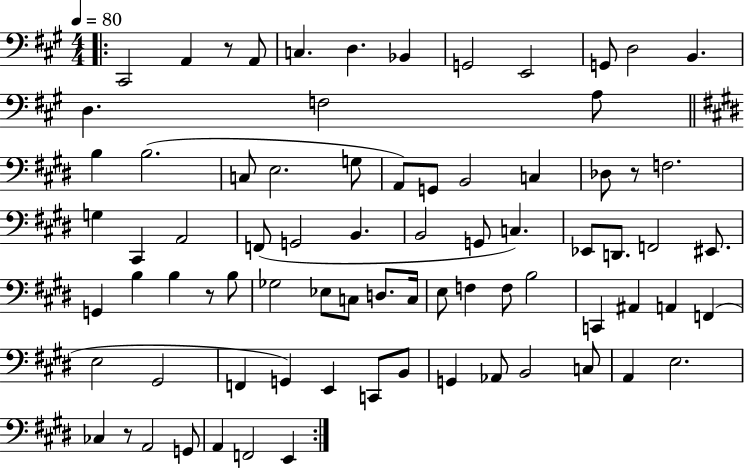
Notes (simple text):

C#2/h A2/q R/e A2/e C3/q. D3/q. Bb2/q G2/h E2/h G2/e D3/h B2/q. D3/q. F3/h A3/e B3/q B3/h. C3/e E3/h. G3/e A2/e G2/e B2/h C3/q Db3/e R/e F3/h. G3/q C#2/q A2/h F2/e G2/h B2/q. B2/h G2/e C3/q. Eb2/e D2/e. F2/h E#2/e. G2/q B3/q B3/q R/e B3/e Gb3/h Eb3/e C3/e D3/e. C3/s E3/e F3/q F3/e B3/h C2/q A#2/q A2/q F2/q E3/h G#2/h F2/q G2/q E2/q C2/e B2/e G2/q Ab2/e B2/h C3/e A2/q E3/h. Cb3/q R/e A2/h G2/e A2/q F2/h E2/q